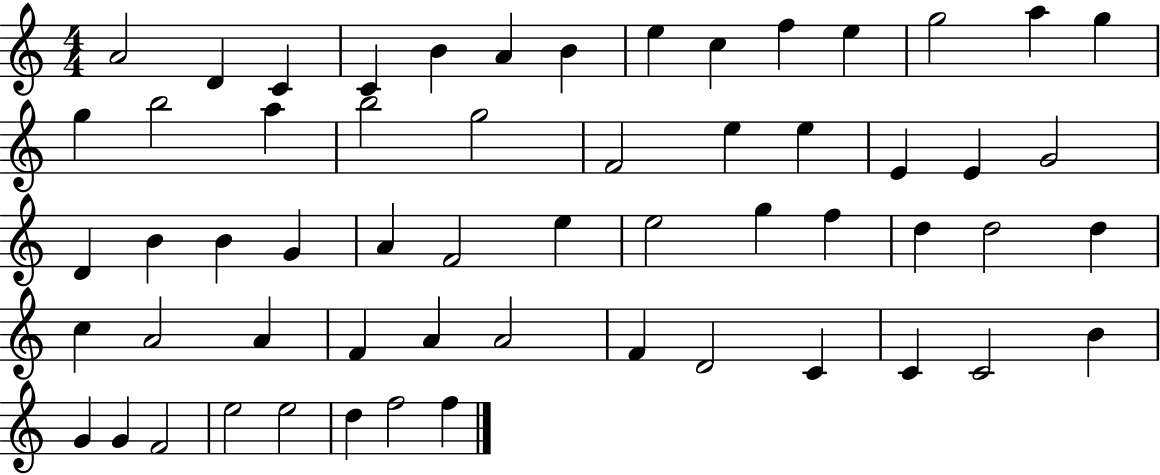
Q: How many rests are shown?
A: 0